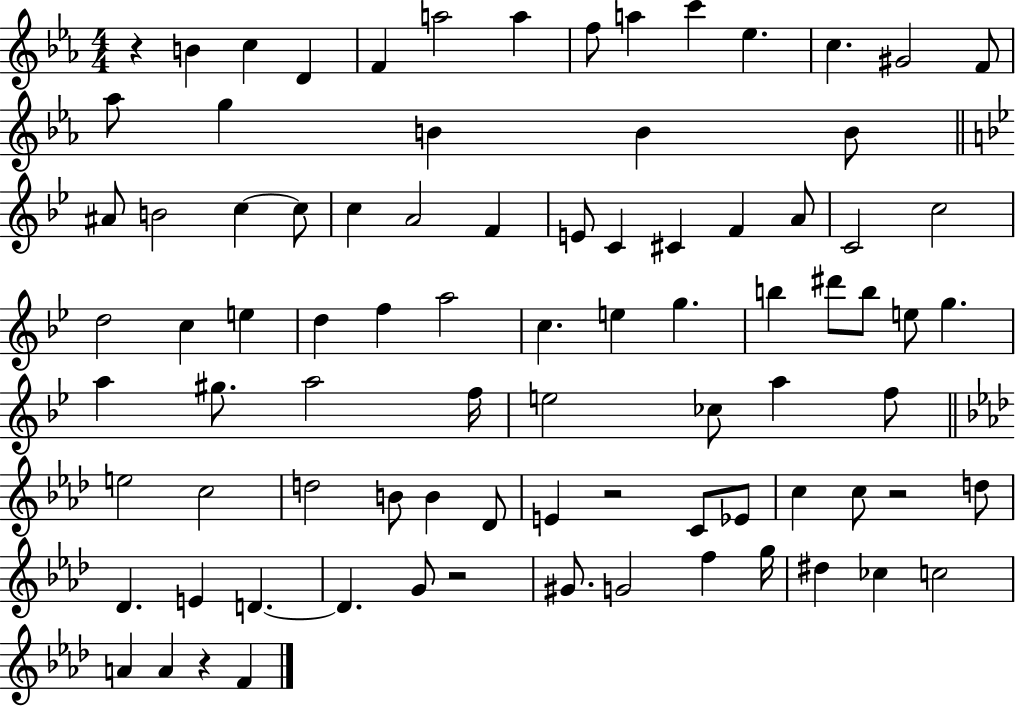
X:1
T:
M:4/4
L:1/8
K:Eb
z2 =B2 c2 D2 | F2 =a4 =a2 | f =a2 c'2 e3 | c3 ^G4 F |
a g2 =B2 =B2 =B ||
K:Bb
^A =B4 c2- c | c2 A4 F2 | =E C2 ^C2 F2 A | C4 c4 |
d4 c2 =e2 | d2 f2 a4 | c3 =e2 g3 | =b2 ^d' =b =e g3 |
a2 ^g3/2 a4 f/2 | =e4 _c a2 f ||
K:Ab
=e4 c4 | =d4 =B =B2 _D | =E2 z4 C _E | c2 c z4 =d |
D3 =E2 =D3- | =D3 G z4 | ^G3/2 =G4 f2 =g/2 | ^d2 _c2 =c4 |
=A2 =A2 z2 F2 |]